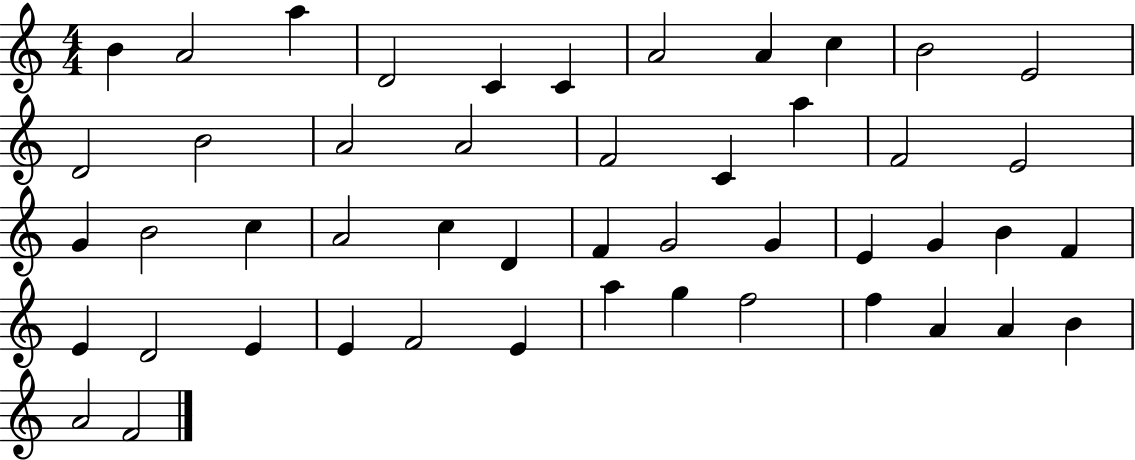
B4/q A4/h A5/q D4/h C4/q C4/q A4/h A4/q C5/q B4/h E4/h D4/h B4/h A4/h A4/h F4/h C4/q A5/q F4/h E4/h G4/q B4/h C5/q A4/h C5/q D4/q F4/q G4/h G4/q E4/q G4/q B4/q F4/q E4/q D4/h E4/q E4/q F4/h E4/q A5/q G5/q F5/h F5/q A4/q A4/q B4/q A4/h F4/h